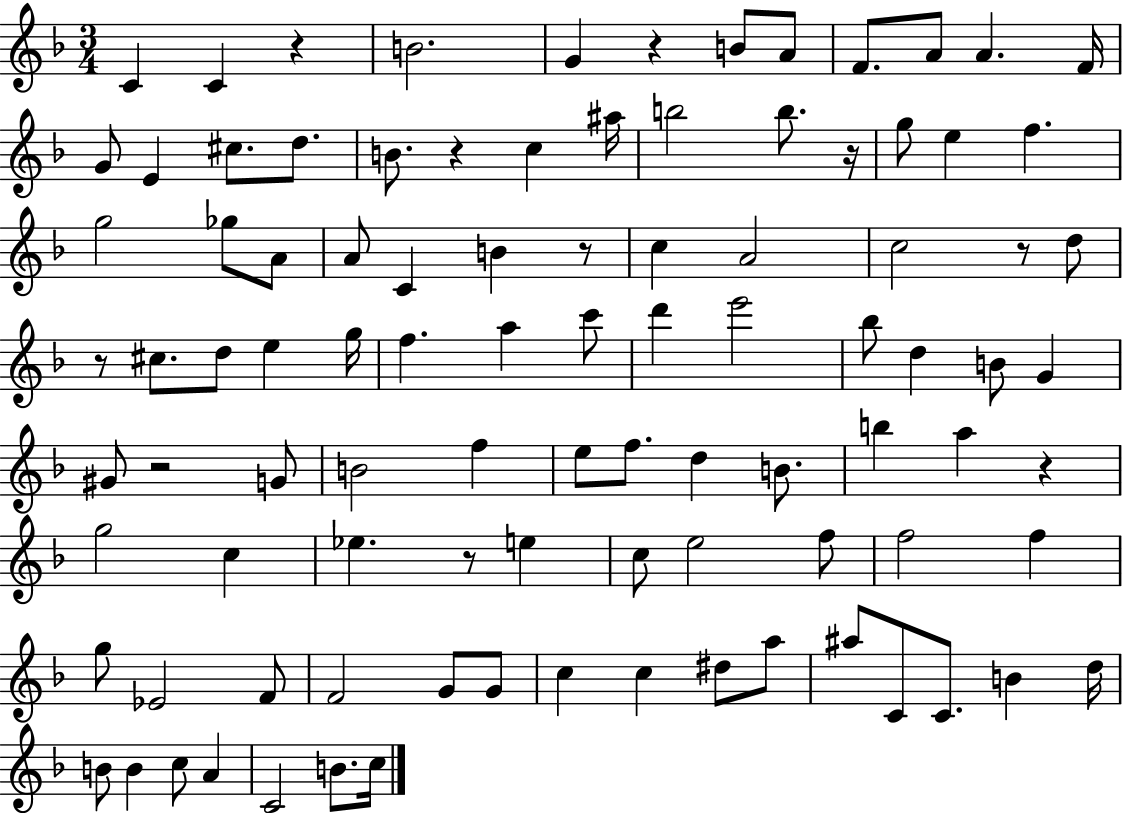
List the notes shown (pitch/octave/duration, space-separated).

C4/q C4/q R/q B4/h. G4/q R/q B4/e A4/e F4/e. A4/e A4/q. F4/s G4/e E4/q C#5/e. D5/e. B4/e. R/q C5/q A#5/s B5/h B5/e. R/s G5/e E5/q F5/q. G5/h Gb5/e A4/e A4/e C4/q B4/q R/e C5/q A4/h C5/h R/e D5/e R/e C#5/e. D5/e E5/q G5/s F5/q. A5/q C6/e D6/q E6/h Bb5/e D5/q B4/e G4/q G#4/e R/h G4/e B4/h F5/q E5/e F5/e. D5/q B4/e. B5/q A5/q R/q G5/h C5/q Eb5/q. R/e E5/q C5/e E5/h F5/e F5/h F5/q G5/e Eb4/h F4/e F4/h G4/e G4/e C5/q C5/q D#5/e A5/e A#5/e C4/e C4/e. B4/q D5/s B4/e B4/q C5/e A4/q C4/h B4/e. C5/s